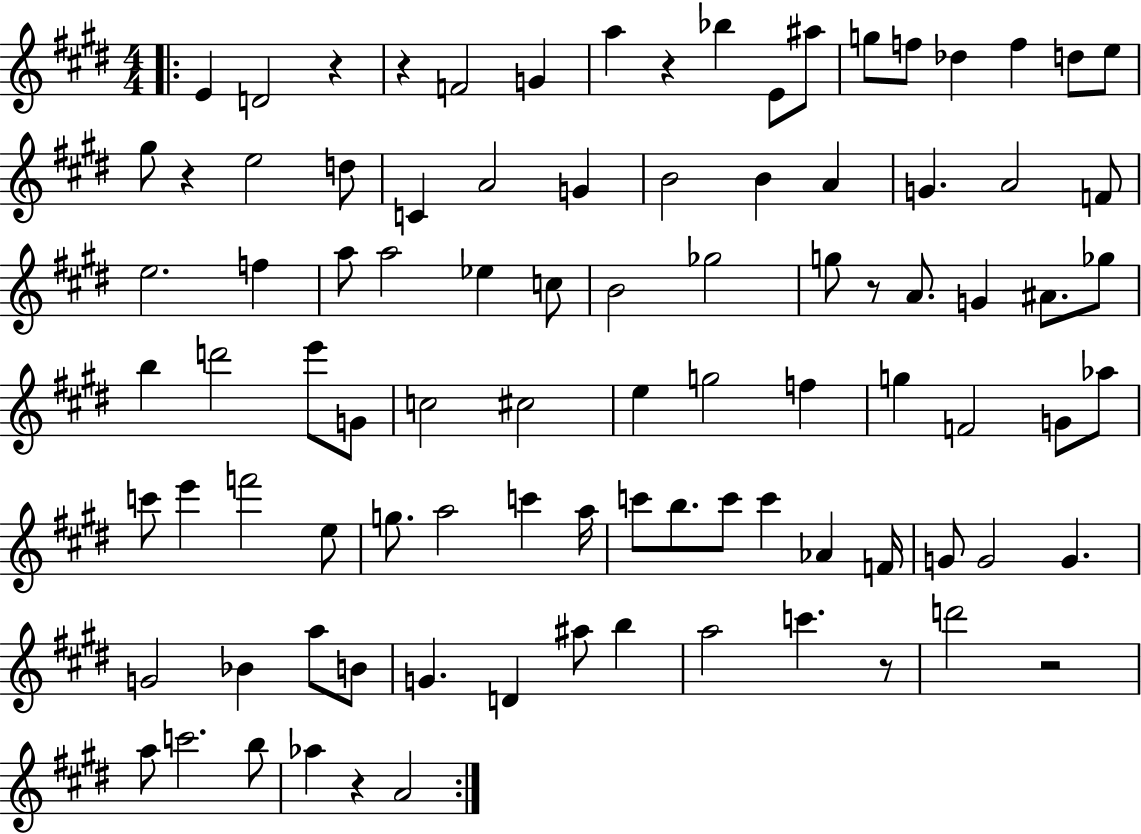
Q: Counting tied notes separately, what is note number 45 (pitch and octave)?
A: C#5